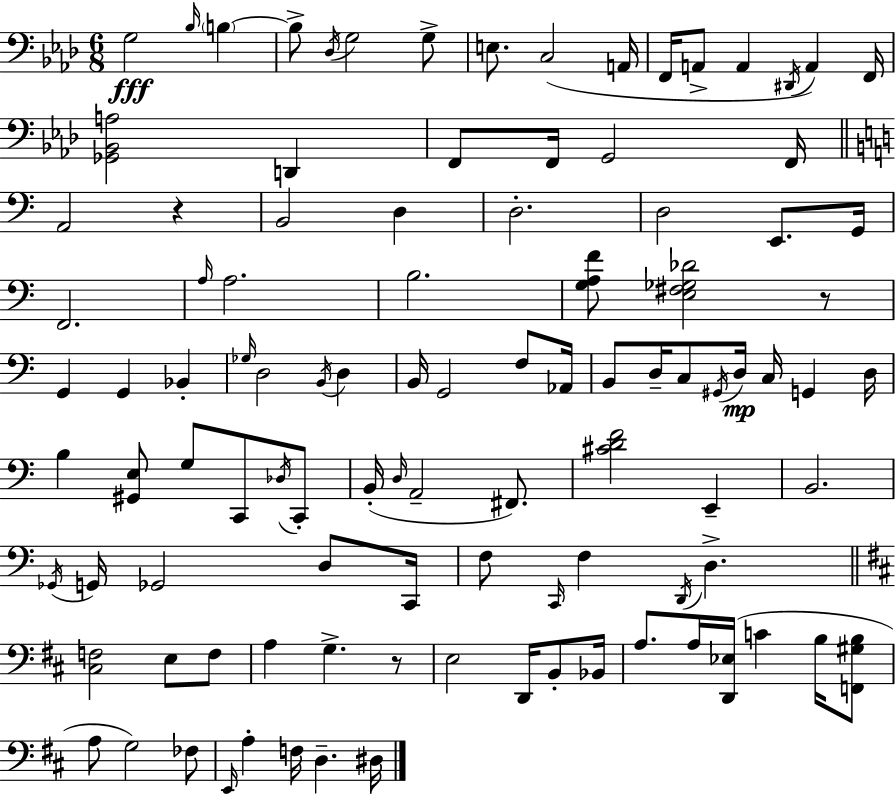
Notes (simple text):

G3/h {Bb3/s} B3/q B3/e {Db3/s} G3/h G3/e E3/e. C3/h A2/s F2/s A2/e A2/q {D#2/s} A2/q F2/s [Gb2,Bb2,A3]/h D2/q F2/e F2/s G2/h F2/s A2/h R/q B2/h D3/q D3/h. D3/h E2/e. G2/s F2/h. {A3/s} A3/h. B3/h. [G3,A3,F4]/e [E3,F#3,Gb3,Db4]/h R/e G2/q G2/q Bb2/q {Gb3/s} D3/h {B2/s} D3/q B2/s G2/h F3/e Ab2/s B2/e D3/s C3/e {G#2/s} D3/s C3/s G2/q D3/s B3/q [G#2,E3]/e G3/e C2/e {Db3/s} C2/e B2/s {D3/s} A2/h F#2/e. [C#4,D4,F4]/h E2/q B2/h. {Gb2/s} G2/s Gb2/h D3/e C2/s F3/e {C2/s} F3/q {D2/s} D3/q. [C#3,F3]/h E3/e F3/e A3/q G3/q. R/e E3/h D2/s B2/e Bb2/s A3/e. A3/s [D2,Eb3]/s C4/q B3/s [F2,G#3,B3]/e A3/e G3/h Fb3/e {E2/s} A3/q F3/s D3/q. D#3/s